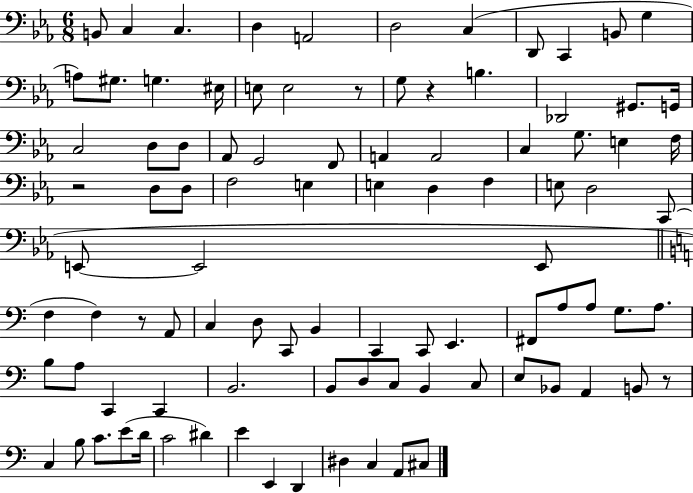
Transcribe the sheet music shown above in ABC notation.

X:1
T:
M:6/8
L:1/8
K:Eb clef=bass
=B,, C,2 C,3 | D,2 =A,,4 | D,4 (C,2 | D,, C,,2 =B,, G,2 |
=A,) ^G,3/2 =G,3 ^E,/2 | =E, =E,4 z | G, z2 =B,3 | _D,,4 ^G,,3/2 =G,,/2 |
C,4 D, D, | A,, G,,4 F,, | =A,,2 =A,,4 | C,2 G,3/2 =E,2 F,/2 |
z4 D, D, | F,4 =E,2 | =E,2 D,2 F,2 | =E, D,4 (C,, |
=E,,- =E,,4 =E,, ||
K:C clef=bass
F,2 F,2) z A,, | C,2 D, C,, B,,2 | C,,2 C,, E,,3 | ^F,, A, A, G,3/2 A,3/2 |
B, A, C,,2 C,,2 | B,,6 | B,, D, C, B,,2 C, | E, _B,, A,,2 =B,, z |
C,2 B, C3/2 (E D/2 | C4 ^D2) | E2 E,,2 D,,2 | ^D,2 C,2 A,, ^C, |]